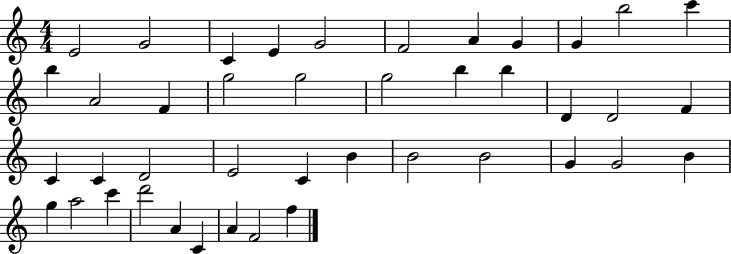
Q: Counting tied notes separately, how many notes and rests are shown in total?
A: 42